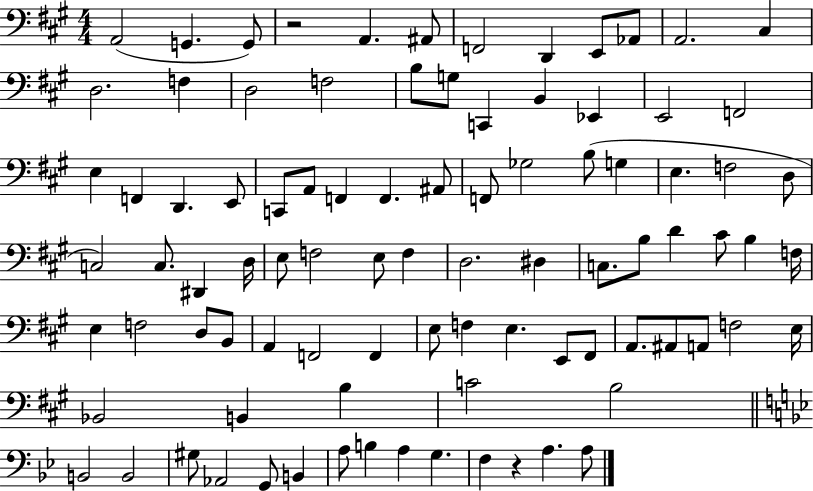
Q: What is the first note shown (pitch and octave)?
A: A2